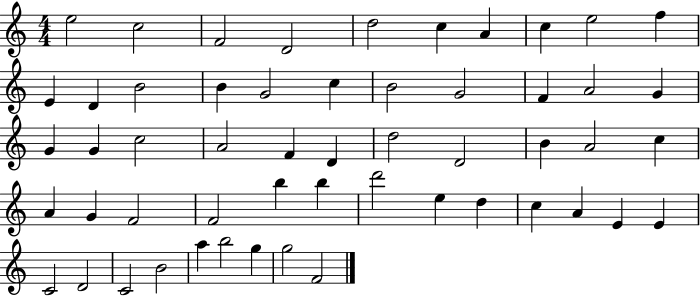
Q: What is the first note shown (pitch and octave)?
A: E5